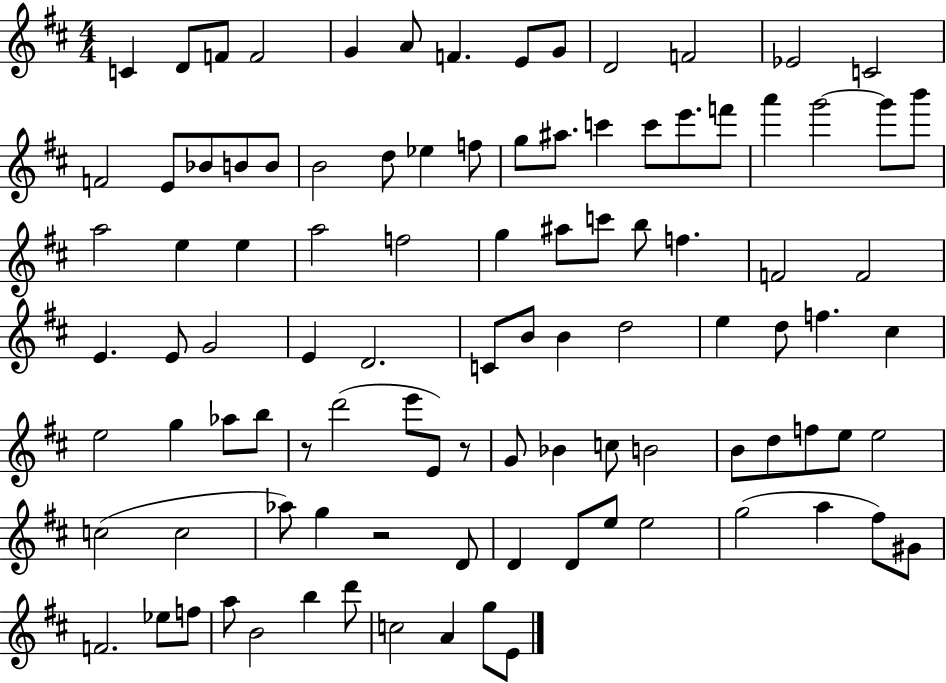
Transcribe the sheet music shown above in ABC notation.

X:1
T:
M:4/4
L:1/8
K:D
=C2 D =F =F4 | G2 A =F3 E G | D4 =F4 | _E4 =C4 |
=F4 E _B =B =B | B4 d _e2 =f | g ^a3/2 =c'2 =c' e'3/2 =f' | a'2 g'4- g' b' |
a4 e2 e2 | a4 =f4 | g2 ^a =c' b =f3 | =F4 =F4 |
E3 E G4 | E2 D6 | =C B B2 d4 | e2 d =f3 c2 |
e4 g2 _a b | z (d'4 e' E) z | G _B2 =c =B4 | B d =f e e4 |
(=c4 =c4 | _a) g2 z4 D | D2 D e e4 | (g4 a2 f) ^G |
=F6 _e =f | a B4 b2 d' | =c4 A2 g E |]